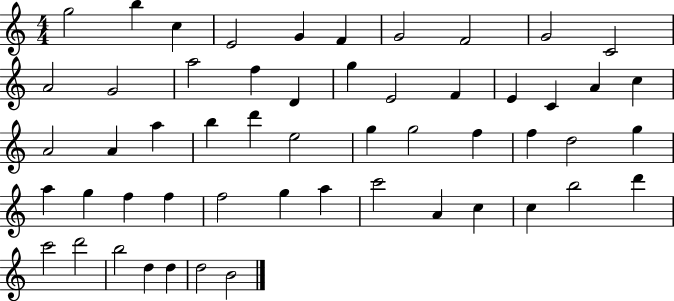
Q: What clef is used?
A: treble